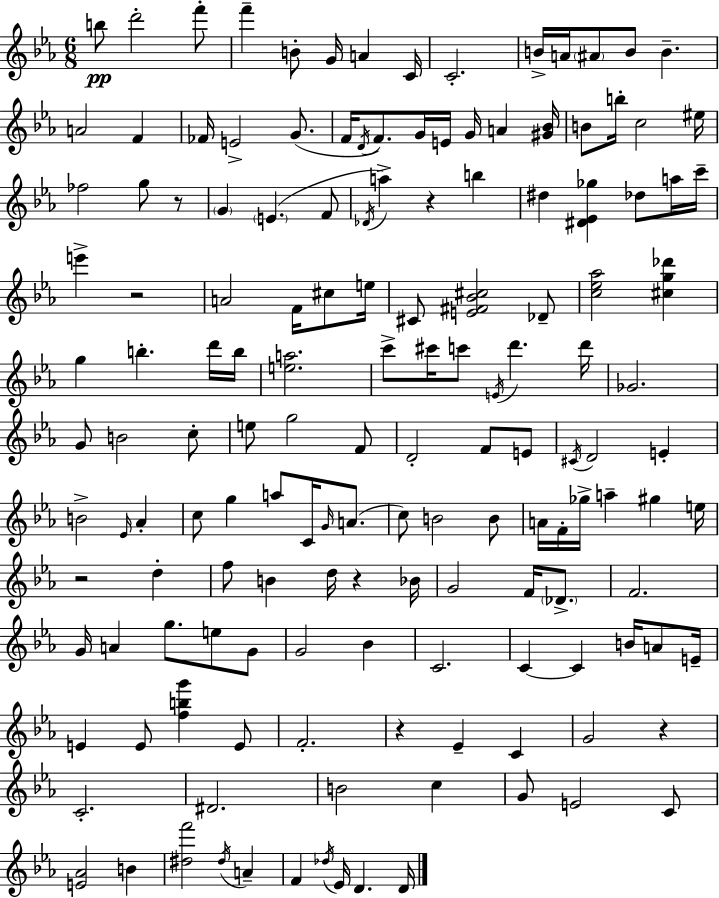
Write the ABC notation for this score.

X:1
T:
M:6/8
L:1/8
K:Eb
!pp!=b .d'4 .f' | !tenuto!f'2 .=B G/2 =A2 C/2 | .C6 | !accent!=B/2 =A/2 ^A =B !tenuto!=B3 |
=A4 F2 | _F/2 !accent!=E4 (G3/2 | F/2 {/D/2} F3/2) G/2 =E/2 G/2 =A2 [^GB]/2 | =B .=b/2 c4 ^e/2 |
_f4 g z | G2 (=E3 F | {/_D/2} !accent!=a2) z2 =b2 | ^d2 [^DE_g]2 _d =a/2 !tenuto!c'/2 |
!accent!=e'2 z4 | =A4 F/2 ^c =e/2 | ^C [=E^FB^c]4 !tenuto!_D | [cea]4 [^cg_d']2 |
g2 .=b3 d'/2 =b/2 | [=e=a]6 | !accent!c' ^c'/2 =c' {/=E/2} d'3 d'/2 | _G6 |
G =B4 .c | =e g4 F | .D4 F =E | {/^C/2} D4 .=E2 |
!accent!=B4 {E/2} .A2 | c g2 =a C/2 {G/2} (=A3/2 | c) =B4 =B | =A/2 .F/2 !accent!_g/2 !tenuto!=a2 ^g2 =e/2 |
z4 .d2 | f =B2 d/2 z2 _B/2 | G4 F/2 !accent!_D3/2 | F6 |
G/2 =A2 g3/2 =e G | G4 B2 | C6 | C2- C2 =B/2 =A !tenuto!=E/2 |
=E2 =E [f=bg']2 =E | .F6 | z2 !tenuto!E2 C2 | G4 z2 |
.C6 | ^D6 | =B4 c2 | G =E4 C |
[=EA]4 =B2 | [^df']4 {/^d/2} !tenuto!=A2 | F2 {/_d/2} E/2 =D3 =D/2 |]